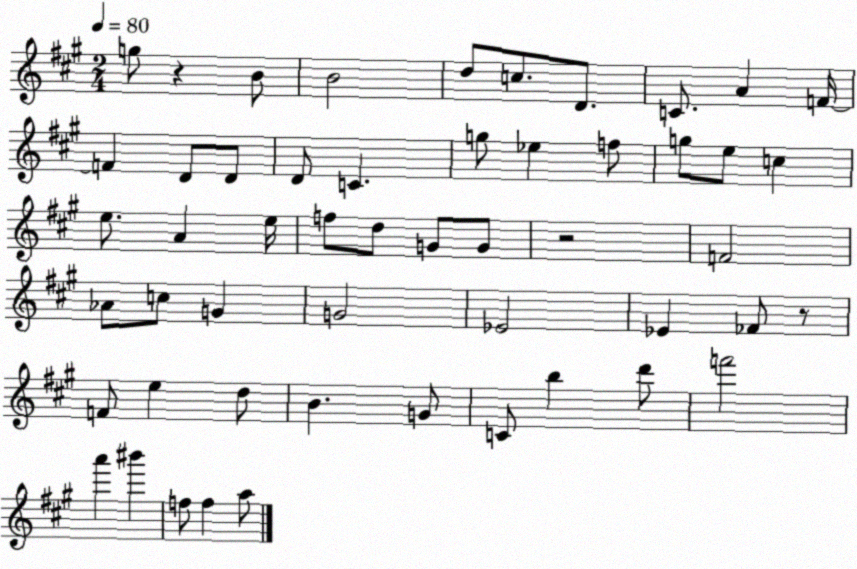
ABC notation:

X:1
T:
M:2/4
L:1/8
Q:1/4=80
K:A
=g z2 B | B4 | d =c3/2 D3/2 | =C3/2 A2 =F/2- |
=F2 D D | D =C3 | =g _e2 =f | =g e =c2 |
e3/2 A2 e/2 | =f d =G =G | z4 | =F4 |
_A =c =G2 | =G4 | _E4 | _E2 _F z |
=F e2 d | B3 =G | =C b2 d' | =f'4 |
a'2 ^b'2 | =f =f2 a |]